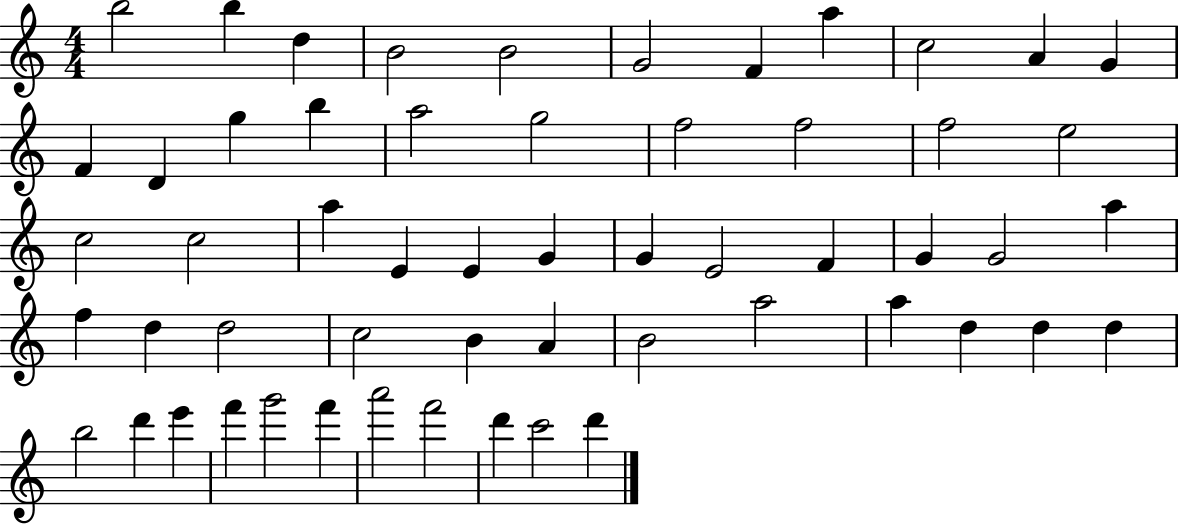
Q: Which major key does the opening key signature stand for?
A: C major